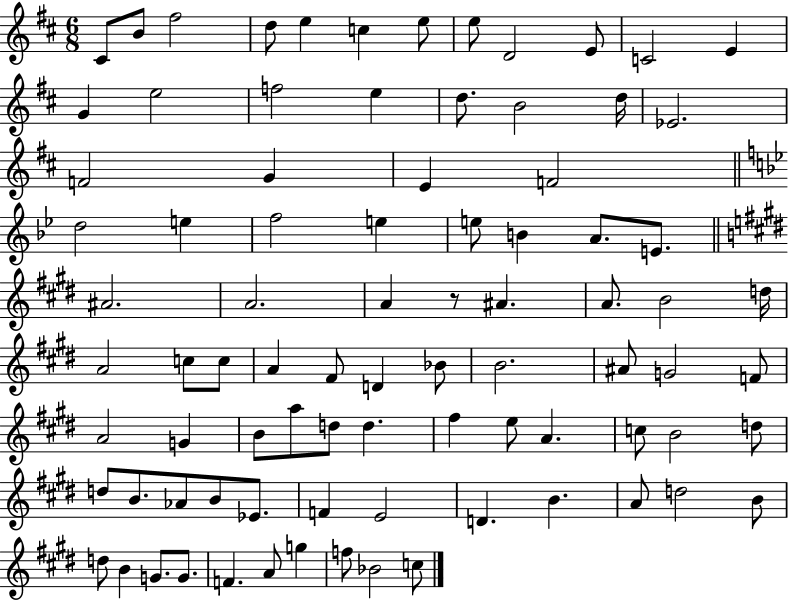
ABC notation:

X:1
T:
M:6/8
L:1/8
K:D
C B f4 | d e2 =c2 e | e D4 E | =C4 E2 |
G2 e4 | =f4 e2 | d3/2 B4 d/2 | _E6 |
=F4 G2 | E2 =F4 ||
K:Bb
d4 =e2 | f4 =e2 | =e =B2 A3/2 =E3/2 ||
K:E
^A6 | A6 | A2 z ^A3 | A3/2 B4 =d/2 |
A4 =c =c | A2 F =D2 _B | B6 | ^A =G4 =F |
A4 =G2 | B a =d =d3 | f2 e A3 | =c B4 =d |
=d B3/2 _A B _E3/2 | =F2 E4 | =D3 B3 | A =d4 B |
=d B2 =G3/2 =G3/2 | =F3 A =g2 | =f _B4 =c |]